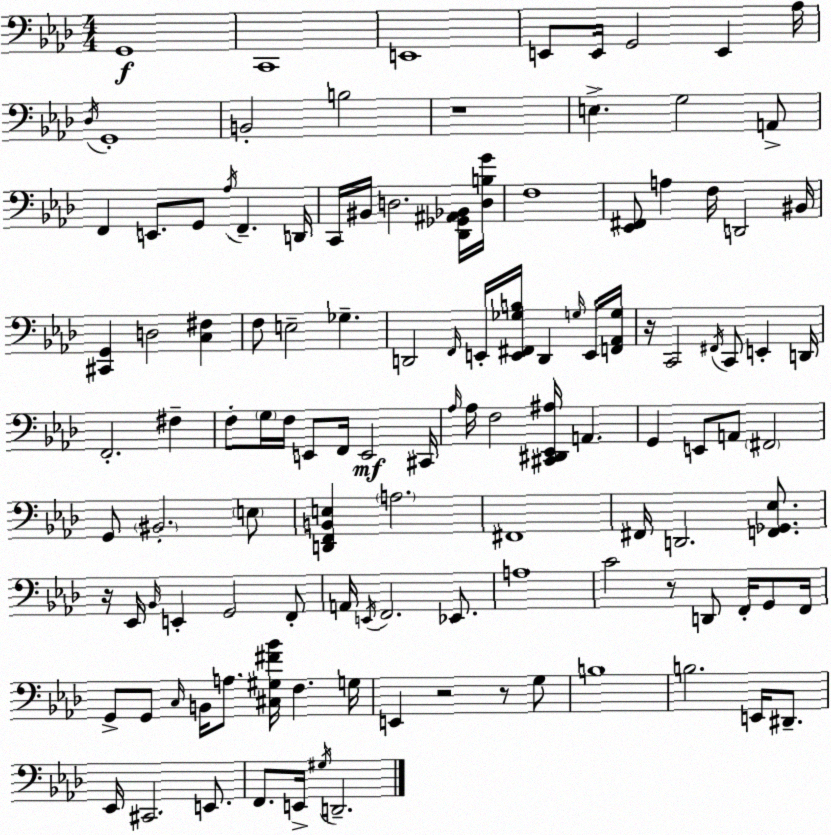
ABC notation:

X:1
T:
M:4/4
L:1/8
K:Ab clef=bass
!f!G,,8 | C,,8 | =E,,8 | =E,, =E,,/2 G,,4 =E,,2 A,/2 |
{/D,/2} .G,,8 | .=B,,4 =B,4 | z8 | !accent!=E,3 G,4 !accent!=A,, |
F,,2 =E,,3/2 G,, {/A,/2} !tenuto!F,,3 =D,,/2 | C,,/2 ^B,,/2 =D,6 [_D,,_G,,^A,,_B,,]/2 [=D,=B,=G]/2 | F,8 | [E,,^F,,] =A,2 =F,/2 =D,,4 ^B,,/2 |
[^C,,G,,]2 =D,4 [=C,^F,]2 | F, !tenuto!=E,4 !tenuto!_G,3 | =D,,4 {F,,/2} .=E,,/2 [=E,,^F,,_G,=B,]/2 =D,,2 {=G,/2} =E,,/2 [=F,,A,,=G,]/2 | z/2 C,,4 {/^F,,/2} C,, .=E,,2 =D,,/2 |
.F,,6 !tenuto!^F,2 | .F, G,/2 F,/2 =E,, F,,/2 !mf!=E,,4 ^C,,/2 | {A,/2} A,/2 F,4 [^C,,^D,,E,,^A,]/2 =A,,3 | G,,2 =E,, =A,, ^F,,4 |
G,, .^B,,6 =E, | [=D,,F,,=B,,=E,]2 =A,6 | ^F,,8 | ^F,,/2 =D,,6 [=F,,_G,,E,]3/2 |
z/2 E,,/2 {B,,/2} .=E,,2 G,,4 .F,, | =A,,/2 {/=E,,/2} F,,6 _E,,3/2 | =A,8 | C4 z =D,, .F,,/2 G,, F,,/2 |
!accent!G,, G,, {C,/2} =B,,/2 =A,3/2 [^C,^G,^F_B]/2 =F,3 =G,/2 | =E,,2 z4 z G, | =B,8 | =B,6 =E,,/2 !tenuto!^D,,3/2 |
E,,/2 ^C,,6 =E,,3/2 | F,,3/2 !accent!=E,,/2 {/^G,/2} !tenuto!=D,,6 |]